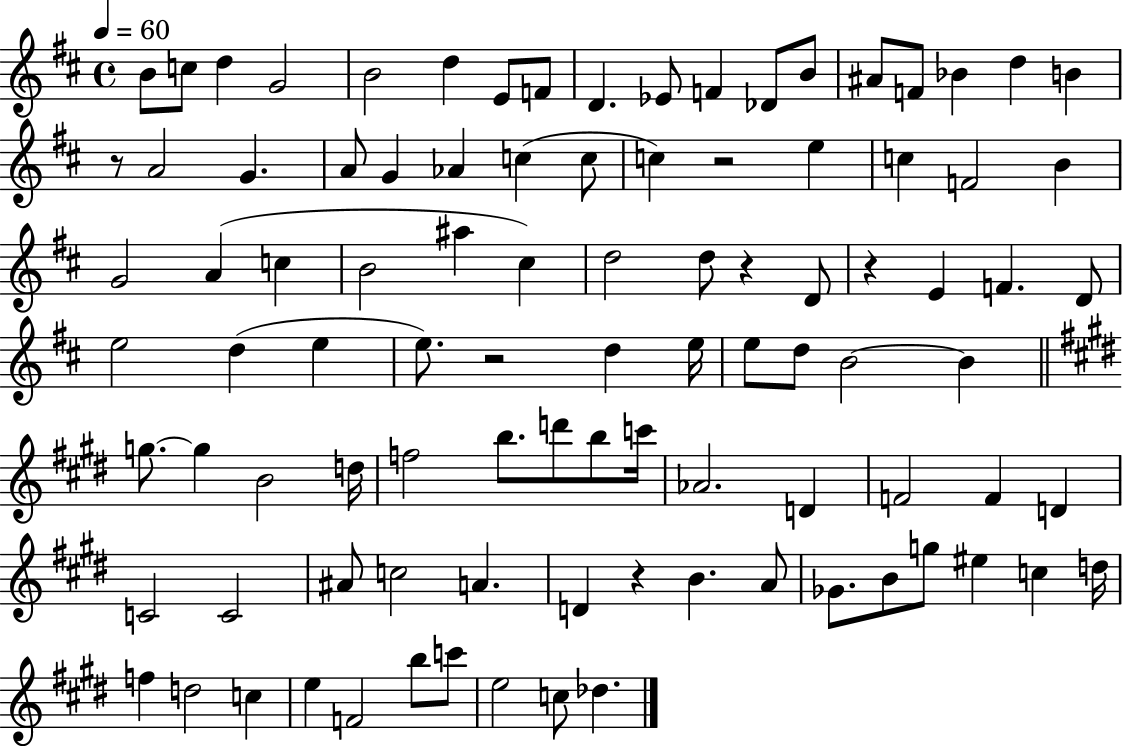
B4/e C5/e D5/q G4/h B4/h D5/q E4/e F4/e D4/q. Eb4/e F4/q Db4/e B4/e A#4/e F4/e Bb4/q D5/q B4/q R/e A4/h G4/q. A4/e G4/q Ab4/q C5/q C5/e C5/q R/h E5/q C5/q F4/h B4/q G4/h A4/q C5/q B4/h A#5/q C#5/q D5/h D5/e R/q D4/e R/q E4/q F4/q. D4/e E5/h D5/q E5/q E5/e. R/h D5/q E5/s E5/e D5/e B4/h B4/q G5/e. G5/q B4/h D5/s F5/h B5/e. D6/e B5/e C6/s Ab4/h. D4/q F4/h F4/q D4/q C4/h C4/h A#4/e C5/h A4/q. D4/q R/q B4/q. A4/e Gb4/e. B4/e G5/e E#5/q C5/q D5/s F5/q D5/h C5/q E5/q F4/h B5/e C6/e E5/h C5/e Db5/q.